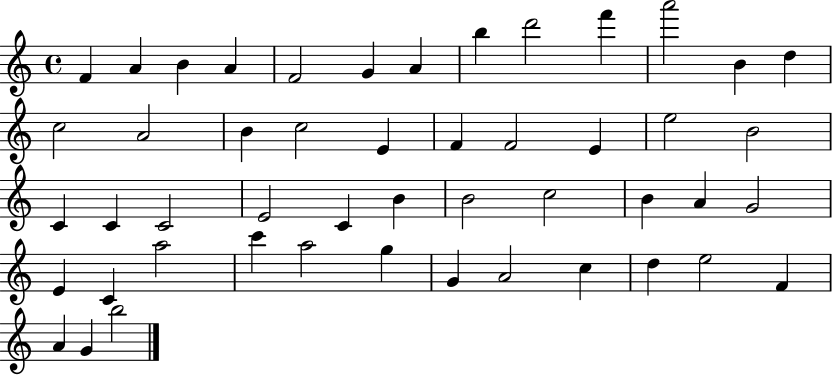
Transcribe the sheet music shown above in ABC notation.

X:1
T:
M:C
L:1/8
K:C
F2 A2 B2 A2 | F4 G2 A2 | b2 d'4 f'2 | a'4 B2 d2 |
c4 A4 | B2 c4 E2 | F2 F4 E2 | e4 B4 |
C2 C2 C4 | E4 C2 B2 | B4 c4 | B2 A2 G4 |
E2 C2 a4 | c'2 a4 g2 | G2 A4 c2 | d2 e4 F2 |
A2 G2 b4 |]